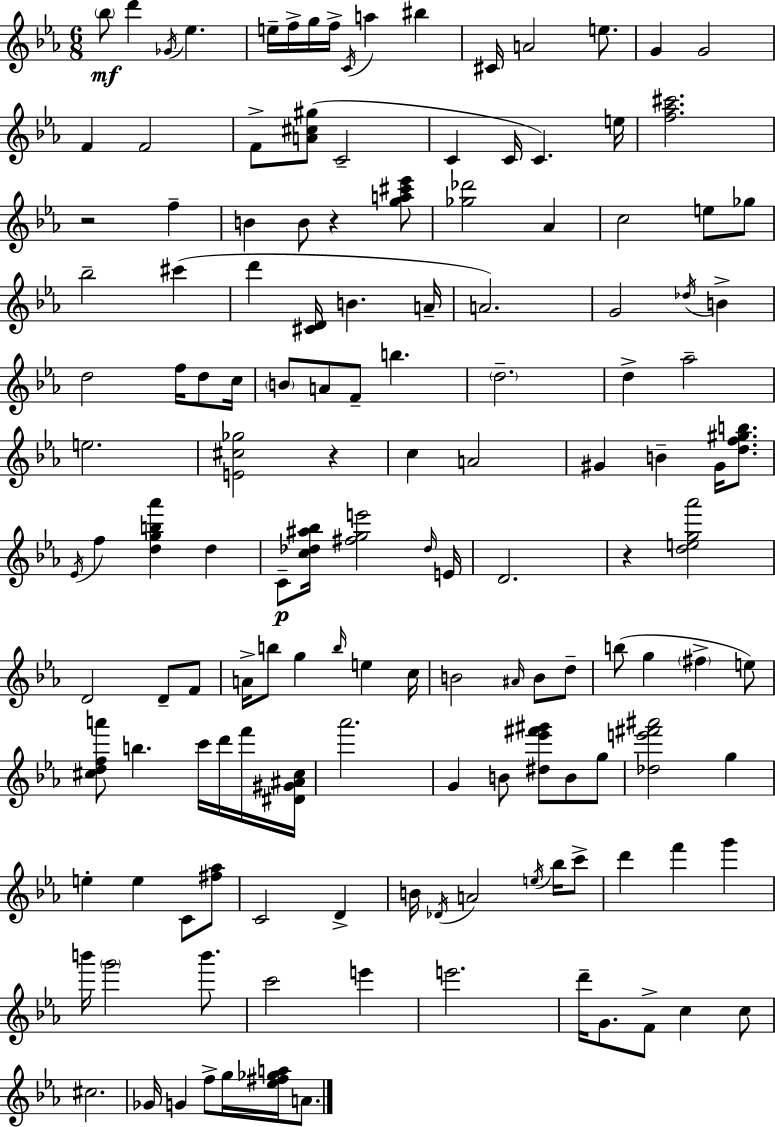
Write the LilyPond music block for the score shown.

{
  \clef treble
  \numericTimeSignature
  \time 6/8
  \key c \minor
  \parenthesize bes''8\mf d'''4 \acciaccatura { ges'16 } ees''4. | e''16-- f''16-> g''16 f''16-> \acciaccatura { c'16 } a''4 bis''4 | cis'16 a'2 e''8. | g'4 g'2 | \break f'4 f'2 | f'8-> <a' cis'' gis''>8( c'2-- | c'4 c'16 c'4.) e''16 | <f'' aes'' cis'''>2. | \break r2 f''4-- | b'4 b'8 r4 <g'' a'' cis''' ees'''>8 | <ges'' des'''>2 aes'4 | c''2 e''8 ges''8 | \break bes''2-- cis'''4( | d'''4 <cis' d'>16 b'4. a'16-- | a'2.) | g'2 \acciaccatura { des''16 } b'4-> | \break d''2 f''16 d''8 c''16 | \parenthesize b'8 a'8 f'8-- b''4. | \parenthesize d''2.-- | d''4-> aes''2-- | \break e''2. | <e' cis'' ges''>2 r4 | c''4 a'2 | gis'4 b'4-- gis'16 <d'' f'' gis'' b''>8. | \break \acciaccatura { ees'16 } f''4 <d'' g'' b'' aes'''>4 d''4 | c'8--\p <c'' des'' ais'' bes''>16 <fis'' g'' e'''>2 \grace { des''16 } e'16 | d'2. | r4 <d'' e'' g'' aes'''>2 | \break d'2 d'8-- f'8 | a'16-> b''8 g''4 \grace { b''16 } e''4 c''16 | b'2 \grace { ais'16 } b'8 d''8-- | b''8( g''4 \parenthesize fis''4-> e''8) | \break <cis'' d'' f'' a'''>8 b''4. c'''16 d'''16 f'''16 <dis' gis' ais' cis''>16 | aes'''2. | g'4 b'8 <dis'' ees''' fis''' gis'''>8 b'8 g''8 | <des'' e''' fis''' ais'''>2 g''4 | \break e''4-. e''4 c'8 <fis'' aes''>8 | c'2 d'4-> | b'16 \acciaccatura { des'16 } a'2 \acciaccatura { e''16 } bes''16 c'''8-> | d'''4 f'''4 g'''4 | \break b'''16 \parenthesize g'''2 b'''8. | c'''2 e'''4 | e'''2. | d'''16-- g'8. f'8-> c''4 c''8 | \break cis''2. | ges'16 g'4 f''8-> g''16 <ees'' fis'' ges'' a''>16 a'8. | \bar "|."
}